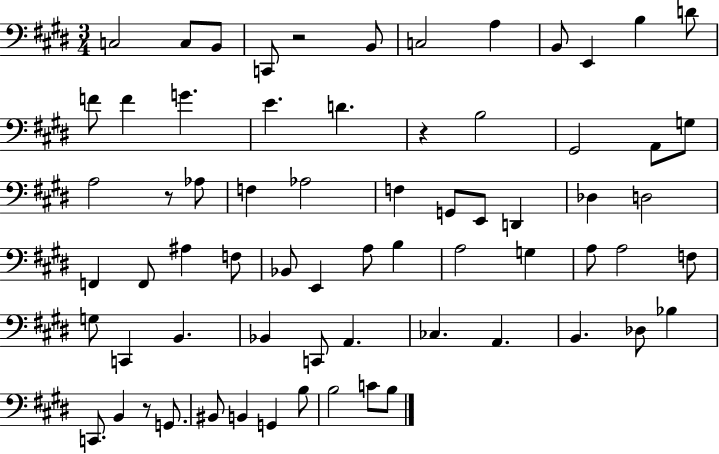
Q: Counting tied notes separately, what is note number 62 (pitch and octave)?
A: B3